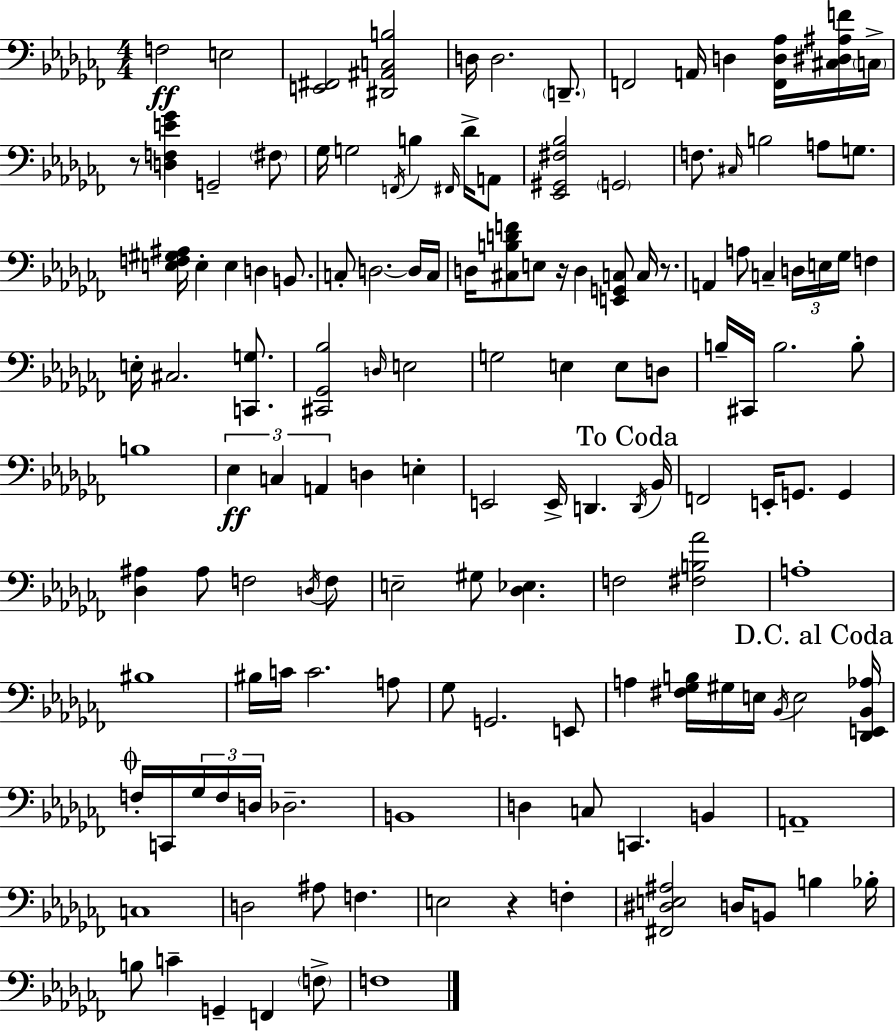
F3/h E3/h [E2,F#2]/h [D#2,A#2,C3,B3]/h D3/s D3/h. D2/e. F2/h A2/s D3/q [F2,D3,Ab3]/s [C#3,D#3,A#3,F4]/s C3/s R/e [D3,F3,E4,Gb4]/q G2/h F#3/e Gb3/s G3/h {F2/s} B3/q {F#2/s} Db4/s A2/e [Eb2,G#2,F#3,Bb3]/h G2/h F3/e. {C#3/s} B3/h A3/e G3/e. [E3,F3,G#3,A#3]/s E3/q E3/q D3/q B2/e. C3/e D3/h. D3/s C3/s D3/s [C#3,B3,D4,F4]/e E3/e R/s D3/q [E2,G2,C3]/e C3/s R/e. A2/q A3/e C3/q 3(D3/s E3/s Gb3/s) F3/q E3/s C#3/h. [C2,G3]/e. [C#2,Gb2,Bb3]/h {D3/s} E3/h G3/h E3/q E3/e D3/e B3/s C#2/s B3/h. B3/e B3/w 3(Eb3/q C3/q A2/q) D3/q E3/q E2/h E2/s D2/q. {D2/s} Bb2/s F2/h E2/s G2/e. G2/q [Db3,A#3]/q A#3/e F3/h {D3/s} F3/e E3/h G#3/e [Db3,Eb3]/q. F3/h [F#3,B3,Ab4]/h A3/w B#3/w B#3/s C4/s C4/h. A3/e Gb3/e G2/h. E2/e A3/q [F#3,Gb3,B3]/s G#3/s E3/s {Bb2/s} E3/h [Db2,E2,Bb2,Ab3]/s F3/s C2/s 3(Gb3/s F3/s D3/s) Db3/h. B2/w D3/q C3/e C2/q. B2/q A2/w C3/w D3/h A#3/e F3/q. E3/h R/q F3/q [F#2,D#3,E3,A#3]/h D3/s B2/e B3/q Bb3/s B3/e C4/q G2/q F2/q F3/e F3/w